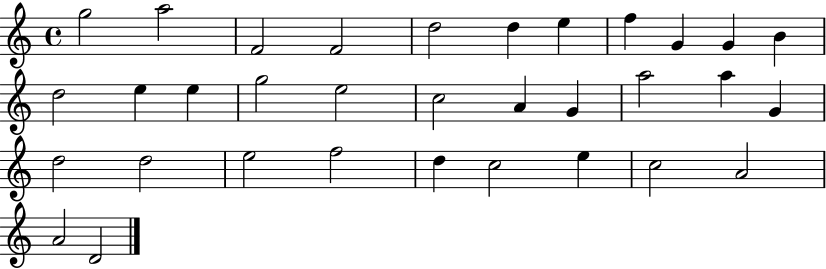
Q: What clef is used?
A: treble